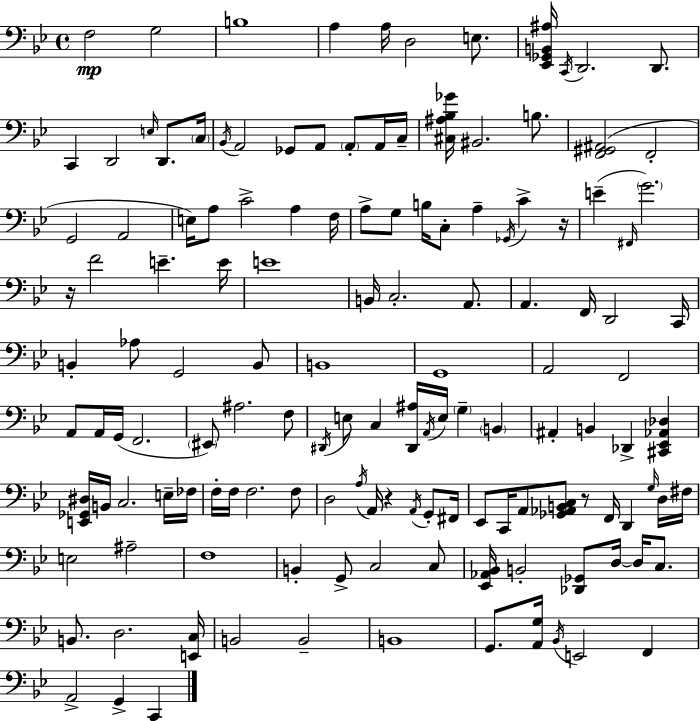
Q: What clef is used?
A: bass